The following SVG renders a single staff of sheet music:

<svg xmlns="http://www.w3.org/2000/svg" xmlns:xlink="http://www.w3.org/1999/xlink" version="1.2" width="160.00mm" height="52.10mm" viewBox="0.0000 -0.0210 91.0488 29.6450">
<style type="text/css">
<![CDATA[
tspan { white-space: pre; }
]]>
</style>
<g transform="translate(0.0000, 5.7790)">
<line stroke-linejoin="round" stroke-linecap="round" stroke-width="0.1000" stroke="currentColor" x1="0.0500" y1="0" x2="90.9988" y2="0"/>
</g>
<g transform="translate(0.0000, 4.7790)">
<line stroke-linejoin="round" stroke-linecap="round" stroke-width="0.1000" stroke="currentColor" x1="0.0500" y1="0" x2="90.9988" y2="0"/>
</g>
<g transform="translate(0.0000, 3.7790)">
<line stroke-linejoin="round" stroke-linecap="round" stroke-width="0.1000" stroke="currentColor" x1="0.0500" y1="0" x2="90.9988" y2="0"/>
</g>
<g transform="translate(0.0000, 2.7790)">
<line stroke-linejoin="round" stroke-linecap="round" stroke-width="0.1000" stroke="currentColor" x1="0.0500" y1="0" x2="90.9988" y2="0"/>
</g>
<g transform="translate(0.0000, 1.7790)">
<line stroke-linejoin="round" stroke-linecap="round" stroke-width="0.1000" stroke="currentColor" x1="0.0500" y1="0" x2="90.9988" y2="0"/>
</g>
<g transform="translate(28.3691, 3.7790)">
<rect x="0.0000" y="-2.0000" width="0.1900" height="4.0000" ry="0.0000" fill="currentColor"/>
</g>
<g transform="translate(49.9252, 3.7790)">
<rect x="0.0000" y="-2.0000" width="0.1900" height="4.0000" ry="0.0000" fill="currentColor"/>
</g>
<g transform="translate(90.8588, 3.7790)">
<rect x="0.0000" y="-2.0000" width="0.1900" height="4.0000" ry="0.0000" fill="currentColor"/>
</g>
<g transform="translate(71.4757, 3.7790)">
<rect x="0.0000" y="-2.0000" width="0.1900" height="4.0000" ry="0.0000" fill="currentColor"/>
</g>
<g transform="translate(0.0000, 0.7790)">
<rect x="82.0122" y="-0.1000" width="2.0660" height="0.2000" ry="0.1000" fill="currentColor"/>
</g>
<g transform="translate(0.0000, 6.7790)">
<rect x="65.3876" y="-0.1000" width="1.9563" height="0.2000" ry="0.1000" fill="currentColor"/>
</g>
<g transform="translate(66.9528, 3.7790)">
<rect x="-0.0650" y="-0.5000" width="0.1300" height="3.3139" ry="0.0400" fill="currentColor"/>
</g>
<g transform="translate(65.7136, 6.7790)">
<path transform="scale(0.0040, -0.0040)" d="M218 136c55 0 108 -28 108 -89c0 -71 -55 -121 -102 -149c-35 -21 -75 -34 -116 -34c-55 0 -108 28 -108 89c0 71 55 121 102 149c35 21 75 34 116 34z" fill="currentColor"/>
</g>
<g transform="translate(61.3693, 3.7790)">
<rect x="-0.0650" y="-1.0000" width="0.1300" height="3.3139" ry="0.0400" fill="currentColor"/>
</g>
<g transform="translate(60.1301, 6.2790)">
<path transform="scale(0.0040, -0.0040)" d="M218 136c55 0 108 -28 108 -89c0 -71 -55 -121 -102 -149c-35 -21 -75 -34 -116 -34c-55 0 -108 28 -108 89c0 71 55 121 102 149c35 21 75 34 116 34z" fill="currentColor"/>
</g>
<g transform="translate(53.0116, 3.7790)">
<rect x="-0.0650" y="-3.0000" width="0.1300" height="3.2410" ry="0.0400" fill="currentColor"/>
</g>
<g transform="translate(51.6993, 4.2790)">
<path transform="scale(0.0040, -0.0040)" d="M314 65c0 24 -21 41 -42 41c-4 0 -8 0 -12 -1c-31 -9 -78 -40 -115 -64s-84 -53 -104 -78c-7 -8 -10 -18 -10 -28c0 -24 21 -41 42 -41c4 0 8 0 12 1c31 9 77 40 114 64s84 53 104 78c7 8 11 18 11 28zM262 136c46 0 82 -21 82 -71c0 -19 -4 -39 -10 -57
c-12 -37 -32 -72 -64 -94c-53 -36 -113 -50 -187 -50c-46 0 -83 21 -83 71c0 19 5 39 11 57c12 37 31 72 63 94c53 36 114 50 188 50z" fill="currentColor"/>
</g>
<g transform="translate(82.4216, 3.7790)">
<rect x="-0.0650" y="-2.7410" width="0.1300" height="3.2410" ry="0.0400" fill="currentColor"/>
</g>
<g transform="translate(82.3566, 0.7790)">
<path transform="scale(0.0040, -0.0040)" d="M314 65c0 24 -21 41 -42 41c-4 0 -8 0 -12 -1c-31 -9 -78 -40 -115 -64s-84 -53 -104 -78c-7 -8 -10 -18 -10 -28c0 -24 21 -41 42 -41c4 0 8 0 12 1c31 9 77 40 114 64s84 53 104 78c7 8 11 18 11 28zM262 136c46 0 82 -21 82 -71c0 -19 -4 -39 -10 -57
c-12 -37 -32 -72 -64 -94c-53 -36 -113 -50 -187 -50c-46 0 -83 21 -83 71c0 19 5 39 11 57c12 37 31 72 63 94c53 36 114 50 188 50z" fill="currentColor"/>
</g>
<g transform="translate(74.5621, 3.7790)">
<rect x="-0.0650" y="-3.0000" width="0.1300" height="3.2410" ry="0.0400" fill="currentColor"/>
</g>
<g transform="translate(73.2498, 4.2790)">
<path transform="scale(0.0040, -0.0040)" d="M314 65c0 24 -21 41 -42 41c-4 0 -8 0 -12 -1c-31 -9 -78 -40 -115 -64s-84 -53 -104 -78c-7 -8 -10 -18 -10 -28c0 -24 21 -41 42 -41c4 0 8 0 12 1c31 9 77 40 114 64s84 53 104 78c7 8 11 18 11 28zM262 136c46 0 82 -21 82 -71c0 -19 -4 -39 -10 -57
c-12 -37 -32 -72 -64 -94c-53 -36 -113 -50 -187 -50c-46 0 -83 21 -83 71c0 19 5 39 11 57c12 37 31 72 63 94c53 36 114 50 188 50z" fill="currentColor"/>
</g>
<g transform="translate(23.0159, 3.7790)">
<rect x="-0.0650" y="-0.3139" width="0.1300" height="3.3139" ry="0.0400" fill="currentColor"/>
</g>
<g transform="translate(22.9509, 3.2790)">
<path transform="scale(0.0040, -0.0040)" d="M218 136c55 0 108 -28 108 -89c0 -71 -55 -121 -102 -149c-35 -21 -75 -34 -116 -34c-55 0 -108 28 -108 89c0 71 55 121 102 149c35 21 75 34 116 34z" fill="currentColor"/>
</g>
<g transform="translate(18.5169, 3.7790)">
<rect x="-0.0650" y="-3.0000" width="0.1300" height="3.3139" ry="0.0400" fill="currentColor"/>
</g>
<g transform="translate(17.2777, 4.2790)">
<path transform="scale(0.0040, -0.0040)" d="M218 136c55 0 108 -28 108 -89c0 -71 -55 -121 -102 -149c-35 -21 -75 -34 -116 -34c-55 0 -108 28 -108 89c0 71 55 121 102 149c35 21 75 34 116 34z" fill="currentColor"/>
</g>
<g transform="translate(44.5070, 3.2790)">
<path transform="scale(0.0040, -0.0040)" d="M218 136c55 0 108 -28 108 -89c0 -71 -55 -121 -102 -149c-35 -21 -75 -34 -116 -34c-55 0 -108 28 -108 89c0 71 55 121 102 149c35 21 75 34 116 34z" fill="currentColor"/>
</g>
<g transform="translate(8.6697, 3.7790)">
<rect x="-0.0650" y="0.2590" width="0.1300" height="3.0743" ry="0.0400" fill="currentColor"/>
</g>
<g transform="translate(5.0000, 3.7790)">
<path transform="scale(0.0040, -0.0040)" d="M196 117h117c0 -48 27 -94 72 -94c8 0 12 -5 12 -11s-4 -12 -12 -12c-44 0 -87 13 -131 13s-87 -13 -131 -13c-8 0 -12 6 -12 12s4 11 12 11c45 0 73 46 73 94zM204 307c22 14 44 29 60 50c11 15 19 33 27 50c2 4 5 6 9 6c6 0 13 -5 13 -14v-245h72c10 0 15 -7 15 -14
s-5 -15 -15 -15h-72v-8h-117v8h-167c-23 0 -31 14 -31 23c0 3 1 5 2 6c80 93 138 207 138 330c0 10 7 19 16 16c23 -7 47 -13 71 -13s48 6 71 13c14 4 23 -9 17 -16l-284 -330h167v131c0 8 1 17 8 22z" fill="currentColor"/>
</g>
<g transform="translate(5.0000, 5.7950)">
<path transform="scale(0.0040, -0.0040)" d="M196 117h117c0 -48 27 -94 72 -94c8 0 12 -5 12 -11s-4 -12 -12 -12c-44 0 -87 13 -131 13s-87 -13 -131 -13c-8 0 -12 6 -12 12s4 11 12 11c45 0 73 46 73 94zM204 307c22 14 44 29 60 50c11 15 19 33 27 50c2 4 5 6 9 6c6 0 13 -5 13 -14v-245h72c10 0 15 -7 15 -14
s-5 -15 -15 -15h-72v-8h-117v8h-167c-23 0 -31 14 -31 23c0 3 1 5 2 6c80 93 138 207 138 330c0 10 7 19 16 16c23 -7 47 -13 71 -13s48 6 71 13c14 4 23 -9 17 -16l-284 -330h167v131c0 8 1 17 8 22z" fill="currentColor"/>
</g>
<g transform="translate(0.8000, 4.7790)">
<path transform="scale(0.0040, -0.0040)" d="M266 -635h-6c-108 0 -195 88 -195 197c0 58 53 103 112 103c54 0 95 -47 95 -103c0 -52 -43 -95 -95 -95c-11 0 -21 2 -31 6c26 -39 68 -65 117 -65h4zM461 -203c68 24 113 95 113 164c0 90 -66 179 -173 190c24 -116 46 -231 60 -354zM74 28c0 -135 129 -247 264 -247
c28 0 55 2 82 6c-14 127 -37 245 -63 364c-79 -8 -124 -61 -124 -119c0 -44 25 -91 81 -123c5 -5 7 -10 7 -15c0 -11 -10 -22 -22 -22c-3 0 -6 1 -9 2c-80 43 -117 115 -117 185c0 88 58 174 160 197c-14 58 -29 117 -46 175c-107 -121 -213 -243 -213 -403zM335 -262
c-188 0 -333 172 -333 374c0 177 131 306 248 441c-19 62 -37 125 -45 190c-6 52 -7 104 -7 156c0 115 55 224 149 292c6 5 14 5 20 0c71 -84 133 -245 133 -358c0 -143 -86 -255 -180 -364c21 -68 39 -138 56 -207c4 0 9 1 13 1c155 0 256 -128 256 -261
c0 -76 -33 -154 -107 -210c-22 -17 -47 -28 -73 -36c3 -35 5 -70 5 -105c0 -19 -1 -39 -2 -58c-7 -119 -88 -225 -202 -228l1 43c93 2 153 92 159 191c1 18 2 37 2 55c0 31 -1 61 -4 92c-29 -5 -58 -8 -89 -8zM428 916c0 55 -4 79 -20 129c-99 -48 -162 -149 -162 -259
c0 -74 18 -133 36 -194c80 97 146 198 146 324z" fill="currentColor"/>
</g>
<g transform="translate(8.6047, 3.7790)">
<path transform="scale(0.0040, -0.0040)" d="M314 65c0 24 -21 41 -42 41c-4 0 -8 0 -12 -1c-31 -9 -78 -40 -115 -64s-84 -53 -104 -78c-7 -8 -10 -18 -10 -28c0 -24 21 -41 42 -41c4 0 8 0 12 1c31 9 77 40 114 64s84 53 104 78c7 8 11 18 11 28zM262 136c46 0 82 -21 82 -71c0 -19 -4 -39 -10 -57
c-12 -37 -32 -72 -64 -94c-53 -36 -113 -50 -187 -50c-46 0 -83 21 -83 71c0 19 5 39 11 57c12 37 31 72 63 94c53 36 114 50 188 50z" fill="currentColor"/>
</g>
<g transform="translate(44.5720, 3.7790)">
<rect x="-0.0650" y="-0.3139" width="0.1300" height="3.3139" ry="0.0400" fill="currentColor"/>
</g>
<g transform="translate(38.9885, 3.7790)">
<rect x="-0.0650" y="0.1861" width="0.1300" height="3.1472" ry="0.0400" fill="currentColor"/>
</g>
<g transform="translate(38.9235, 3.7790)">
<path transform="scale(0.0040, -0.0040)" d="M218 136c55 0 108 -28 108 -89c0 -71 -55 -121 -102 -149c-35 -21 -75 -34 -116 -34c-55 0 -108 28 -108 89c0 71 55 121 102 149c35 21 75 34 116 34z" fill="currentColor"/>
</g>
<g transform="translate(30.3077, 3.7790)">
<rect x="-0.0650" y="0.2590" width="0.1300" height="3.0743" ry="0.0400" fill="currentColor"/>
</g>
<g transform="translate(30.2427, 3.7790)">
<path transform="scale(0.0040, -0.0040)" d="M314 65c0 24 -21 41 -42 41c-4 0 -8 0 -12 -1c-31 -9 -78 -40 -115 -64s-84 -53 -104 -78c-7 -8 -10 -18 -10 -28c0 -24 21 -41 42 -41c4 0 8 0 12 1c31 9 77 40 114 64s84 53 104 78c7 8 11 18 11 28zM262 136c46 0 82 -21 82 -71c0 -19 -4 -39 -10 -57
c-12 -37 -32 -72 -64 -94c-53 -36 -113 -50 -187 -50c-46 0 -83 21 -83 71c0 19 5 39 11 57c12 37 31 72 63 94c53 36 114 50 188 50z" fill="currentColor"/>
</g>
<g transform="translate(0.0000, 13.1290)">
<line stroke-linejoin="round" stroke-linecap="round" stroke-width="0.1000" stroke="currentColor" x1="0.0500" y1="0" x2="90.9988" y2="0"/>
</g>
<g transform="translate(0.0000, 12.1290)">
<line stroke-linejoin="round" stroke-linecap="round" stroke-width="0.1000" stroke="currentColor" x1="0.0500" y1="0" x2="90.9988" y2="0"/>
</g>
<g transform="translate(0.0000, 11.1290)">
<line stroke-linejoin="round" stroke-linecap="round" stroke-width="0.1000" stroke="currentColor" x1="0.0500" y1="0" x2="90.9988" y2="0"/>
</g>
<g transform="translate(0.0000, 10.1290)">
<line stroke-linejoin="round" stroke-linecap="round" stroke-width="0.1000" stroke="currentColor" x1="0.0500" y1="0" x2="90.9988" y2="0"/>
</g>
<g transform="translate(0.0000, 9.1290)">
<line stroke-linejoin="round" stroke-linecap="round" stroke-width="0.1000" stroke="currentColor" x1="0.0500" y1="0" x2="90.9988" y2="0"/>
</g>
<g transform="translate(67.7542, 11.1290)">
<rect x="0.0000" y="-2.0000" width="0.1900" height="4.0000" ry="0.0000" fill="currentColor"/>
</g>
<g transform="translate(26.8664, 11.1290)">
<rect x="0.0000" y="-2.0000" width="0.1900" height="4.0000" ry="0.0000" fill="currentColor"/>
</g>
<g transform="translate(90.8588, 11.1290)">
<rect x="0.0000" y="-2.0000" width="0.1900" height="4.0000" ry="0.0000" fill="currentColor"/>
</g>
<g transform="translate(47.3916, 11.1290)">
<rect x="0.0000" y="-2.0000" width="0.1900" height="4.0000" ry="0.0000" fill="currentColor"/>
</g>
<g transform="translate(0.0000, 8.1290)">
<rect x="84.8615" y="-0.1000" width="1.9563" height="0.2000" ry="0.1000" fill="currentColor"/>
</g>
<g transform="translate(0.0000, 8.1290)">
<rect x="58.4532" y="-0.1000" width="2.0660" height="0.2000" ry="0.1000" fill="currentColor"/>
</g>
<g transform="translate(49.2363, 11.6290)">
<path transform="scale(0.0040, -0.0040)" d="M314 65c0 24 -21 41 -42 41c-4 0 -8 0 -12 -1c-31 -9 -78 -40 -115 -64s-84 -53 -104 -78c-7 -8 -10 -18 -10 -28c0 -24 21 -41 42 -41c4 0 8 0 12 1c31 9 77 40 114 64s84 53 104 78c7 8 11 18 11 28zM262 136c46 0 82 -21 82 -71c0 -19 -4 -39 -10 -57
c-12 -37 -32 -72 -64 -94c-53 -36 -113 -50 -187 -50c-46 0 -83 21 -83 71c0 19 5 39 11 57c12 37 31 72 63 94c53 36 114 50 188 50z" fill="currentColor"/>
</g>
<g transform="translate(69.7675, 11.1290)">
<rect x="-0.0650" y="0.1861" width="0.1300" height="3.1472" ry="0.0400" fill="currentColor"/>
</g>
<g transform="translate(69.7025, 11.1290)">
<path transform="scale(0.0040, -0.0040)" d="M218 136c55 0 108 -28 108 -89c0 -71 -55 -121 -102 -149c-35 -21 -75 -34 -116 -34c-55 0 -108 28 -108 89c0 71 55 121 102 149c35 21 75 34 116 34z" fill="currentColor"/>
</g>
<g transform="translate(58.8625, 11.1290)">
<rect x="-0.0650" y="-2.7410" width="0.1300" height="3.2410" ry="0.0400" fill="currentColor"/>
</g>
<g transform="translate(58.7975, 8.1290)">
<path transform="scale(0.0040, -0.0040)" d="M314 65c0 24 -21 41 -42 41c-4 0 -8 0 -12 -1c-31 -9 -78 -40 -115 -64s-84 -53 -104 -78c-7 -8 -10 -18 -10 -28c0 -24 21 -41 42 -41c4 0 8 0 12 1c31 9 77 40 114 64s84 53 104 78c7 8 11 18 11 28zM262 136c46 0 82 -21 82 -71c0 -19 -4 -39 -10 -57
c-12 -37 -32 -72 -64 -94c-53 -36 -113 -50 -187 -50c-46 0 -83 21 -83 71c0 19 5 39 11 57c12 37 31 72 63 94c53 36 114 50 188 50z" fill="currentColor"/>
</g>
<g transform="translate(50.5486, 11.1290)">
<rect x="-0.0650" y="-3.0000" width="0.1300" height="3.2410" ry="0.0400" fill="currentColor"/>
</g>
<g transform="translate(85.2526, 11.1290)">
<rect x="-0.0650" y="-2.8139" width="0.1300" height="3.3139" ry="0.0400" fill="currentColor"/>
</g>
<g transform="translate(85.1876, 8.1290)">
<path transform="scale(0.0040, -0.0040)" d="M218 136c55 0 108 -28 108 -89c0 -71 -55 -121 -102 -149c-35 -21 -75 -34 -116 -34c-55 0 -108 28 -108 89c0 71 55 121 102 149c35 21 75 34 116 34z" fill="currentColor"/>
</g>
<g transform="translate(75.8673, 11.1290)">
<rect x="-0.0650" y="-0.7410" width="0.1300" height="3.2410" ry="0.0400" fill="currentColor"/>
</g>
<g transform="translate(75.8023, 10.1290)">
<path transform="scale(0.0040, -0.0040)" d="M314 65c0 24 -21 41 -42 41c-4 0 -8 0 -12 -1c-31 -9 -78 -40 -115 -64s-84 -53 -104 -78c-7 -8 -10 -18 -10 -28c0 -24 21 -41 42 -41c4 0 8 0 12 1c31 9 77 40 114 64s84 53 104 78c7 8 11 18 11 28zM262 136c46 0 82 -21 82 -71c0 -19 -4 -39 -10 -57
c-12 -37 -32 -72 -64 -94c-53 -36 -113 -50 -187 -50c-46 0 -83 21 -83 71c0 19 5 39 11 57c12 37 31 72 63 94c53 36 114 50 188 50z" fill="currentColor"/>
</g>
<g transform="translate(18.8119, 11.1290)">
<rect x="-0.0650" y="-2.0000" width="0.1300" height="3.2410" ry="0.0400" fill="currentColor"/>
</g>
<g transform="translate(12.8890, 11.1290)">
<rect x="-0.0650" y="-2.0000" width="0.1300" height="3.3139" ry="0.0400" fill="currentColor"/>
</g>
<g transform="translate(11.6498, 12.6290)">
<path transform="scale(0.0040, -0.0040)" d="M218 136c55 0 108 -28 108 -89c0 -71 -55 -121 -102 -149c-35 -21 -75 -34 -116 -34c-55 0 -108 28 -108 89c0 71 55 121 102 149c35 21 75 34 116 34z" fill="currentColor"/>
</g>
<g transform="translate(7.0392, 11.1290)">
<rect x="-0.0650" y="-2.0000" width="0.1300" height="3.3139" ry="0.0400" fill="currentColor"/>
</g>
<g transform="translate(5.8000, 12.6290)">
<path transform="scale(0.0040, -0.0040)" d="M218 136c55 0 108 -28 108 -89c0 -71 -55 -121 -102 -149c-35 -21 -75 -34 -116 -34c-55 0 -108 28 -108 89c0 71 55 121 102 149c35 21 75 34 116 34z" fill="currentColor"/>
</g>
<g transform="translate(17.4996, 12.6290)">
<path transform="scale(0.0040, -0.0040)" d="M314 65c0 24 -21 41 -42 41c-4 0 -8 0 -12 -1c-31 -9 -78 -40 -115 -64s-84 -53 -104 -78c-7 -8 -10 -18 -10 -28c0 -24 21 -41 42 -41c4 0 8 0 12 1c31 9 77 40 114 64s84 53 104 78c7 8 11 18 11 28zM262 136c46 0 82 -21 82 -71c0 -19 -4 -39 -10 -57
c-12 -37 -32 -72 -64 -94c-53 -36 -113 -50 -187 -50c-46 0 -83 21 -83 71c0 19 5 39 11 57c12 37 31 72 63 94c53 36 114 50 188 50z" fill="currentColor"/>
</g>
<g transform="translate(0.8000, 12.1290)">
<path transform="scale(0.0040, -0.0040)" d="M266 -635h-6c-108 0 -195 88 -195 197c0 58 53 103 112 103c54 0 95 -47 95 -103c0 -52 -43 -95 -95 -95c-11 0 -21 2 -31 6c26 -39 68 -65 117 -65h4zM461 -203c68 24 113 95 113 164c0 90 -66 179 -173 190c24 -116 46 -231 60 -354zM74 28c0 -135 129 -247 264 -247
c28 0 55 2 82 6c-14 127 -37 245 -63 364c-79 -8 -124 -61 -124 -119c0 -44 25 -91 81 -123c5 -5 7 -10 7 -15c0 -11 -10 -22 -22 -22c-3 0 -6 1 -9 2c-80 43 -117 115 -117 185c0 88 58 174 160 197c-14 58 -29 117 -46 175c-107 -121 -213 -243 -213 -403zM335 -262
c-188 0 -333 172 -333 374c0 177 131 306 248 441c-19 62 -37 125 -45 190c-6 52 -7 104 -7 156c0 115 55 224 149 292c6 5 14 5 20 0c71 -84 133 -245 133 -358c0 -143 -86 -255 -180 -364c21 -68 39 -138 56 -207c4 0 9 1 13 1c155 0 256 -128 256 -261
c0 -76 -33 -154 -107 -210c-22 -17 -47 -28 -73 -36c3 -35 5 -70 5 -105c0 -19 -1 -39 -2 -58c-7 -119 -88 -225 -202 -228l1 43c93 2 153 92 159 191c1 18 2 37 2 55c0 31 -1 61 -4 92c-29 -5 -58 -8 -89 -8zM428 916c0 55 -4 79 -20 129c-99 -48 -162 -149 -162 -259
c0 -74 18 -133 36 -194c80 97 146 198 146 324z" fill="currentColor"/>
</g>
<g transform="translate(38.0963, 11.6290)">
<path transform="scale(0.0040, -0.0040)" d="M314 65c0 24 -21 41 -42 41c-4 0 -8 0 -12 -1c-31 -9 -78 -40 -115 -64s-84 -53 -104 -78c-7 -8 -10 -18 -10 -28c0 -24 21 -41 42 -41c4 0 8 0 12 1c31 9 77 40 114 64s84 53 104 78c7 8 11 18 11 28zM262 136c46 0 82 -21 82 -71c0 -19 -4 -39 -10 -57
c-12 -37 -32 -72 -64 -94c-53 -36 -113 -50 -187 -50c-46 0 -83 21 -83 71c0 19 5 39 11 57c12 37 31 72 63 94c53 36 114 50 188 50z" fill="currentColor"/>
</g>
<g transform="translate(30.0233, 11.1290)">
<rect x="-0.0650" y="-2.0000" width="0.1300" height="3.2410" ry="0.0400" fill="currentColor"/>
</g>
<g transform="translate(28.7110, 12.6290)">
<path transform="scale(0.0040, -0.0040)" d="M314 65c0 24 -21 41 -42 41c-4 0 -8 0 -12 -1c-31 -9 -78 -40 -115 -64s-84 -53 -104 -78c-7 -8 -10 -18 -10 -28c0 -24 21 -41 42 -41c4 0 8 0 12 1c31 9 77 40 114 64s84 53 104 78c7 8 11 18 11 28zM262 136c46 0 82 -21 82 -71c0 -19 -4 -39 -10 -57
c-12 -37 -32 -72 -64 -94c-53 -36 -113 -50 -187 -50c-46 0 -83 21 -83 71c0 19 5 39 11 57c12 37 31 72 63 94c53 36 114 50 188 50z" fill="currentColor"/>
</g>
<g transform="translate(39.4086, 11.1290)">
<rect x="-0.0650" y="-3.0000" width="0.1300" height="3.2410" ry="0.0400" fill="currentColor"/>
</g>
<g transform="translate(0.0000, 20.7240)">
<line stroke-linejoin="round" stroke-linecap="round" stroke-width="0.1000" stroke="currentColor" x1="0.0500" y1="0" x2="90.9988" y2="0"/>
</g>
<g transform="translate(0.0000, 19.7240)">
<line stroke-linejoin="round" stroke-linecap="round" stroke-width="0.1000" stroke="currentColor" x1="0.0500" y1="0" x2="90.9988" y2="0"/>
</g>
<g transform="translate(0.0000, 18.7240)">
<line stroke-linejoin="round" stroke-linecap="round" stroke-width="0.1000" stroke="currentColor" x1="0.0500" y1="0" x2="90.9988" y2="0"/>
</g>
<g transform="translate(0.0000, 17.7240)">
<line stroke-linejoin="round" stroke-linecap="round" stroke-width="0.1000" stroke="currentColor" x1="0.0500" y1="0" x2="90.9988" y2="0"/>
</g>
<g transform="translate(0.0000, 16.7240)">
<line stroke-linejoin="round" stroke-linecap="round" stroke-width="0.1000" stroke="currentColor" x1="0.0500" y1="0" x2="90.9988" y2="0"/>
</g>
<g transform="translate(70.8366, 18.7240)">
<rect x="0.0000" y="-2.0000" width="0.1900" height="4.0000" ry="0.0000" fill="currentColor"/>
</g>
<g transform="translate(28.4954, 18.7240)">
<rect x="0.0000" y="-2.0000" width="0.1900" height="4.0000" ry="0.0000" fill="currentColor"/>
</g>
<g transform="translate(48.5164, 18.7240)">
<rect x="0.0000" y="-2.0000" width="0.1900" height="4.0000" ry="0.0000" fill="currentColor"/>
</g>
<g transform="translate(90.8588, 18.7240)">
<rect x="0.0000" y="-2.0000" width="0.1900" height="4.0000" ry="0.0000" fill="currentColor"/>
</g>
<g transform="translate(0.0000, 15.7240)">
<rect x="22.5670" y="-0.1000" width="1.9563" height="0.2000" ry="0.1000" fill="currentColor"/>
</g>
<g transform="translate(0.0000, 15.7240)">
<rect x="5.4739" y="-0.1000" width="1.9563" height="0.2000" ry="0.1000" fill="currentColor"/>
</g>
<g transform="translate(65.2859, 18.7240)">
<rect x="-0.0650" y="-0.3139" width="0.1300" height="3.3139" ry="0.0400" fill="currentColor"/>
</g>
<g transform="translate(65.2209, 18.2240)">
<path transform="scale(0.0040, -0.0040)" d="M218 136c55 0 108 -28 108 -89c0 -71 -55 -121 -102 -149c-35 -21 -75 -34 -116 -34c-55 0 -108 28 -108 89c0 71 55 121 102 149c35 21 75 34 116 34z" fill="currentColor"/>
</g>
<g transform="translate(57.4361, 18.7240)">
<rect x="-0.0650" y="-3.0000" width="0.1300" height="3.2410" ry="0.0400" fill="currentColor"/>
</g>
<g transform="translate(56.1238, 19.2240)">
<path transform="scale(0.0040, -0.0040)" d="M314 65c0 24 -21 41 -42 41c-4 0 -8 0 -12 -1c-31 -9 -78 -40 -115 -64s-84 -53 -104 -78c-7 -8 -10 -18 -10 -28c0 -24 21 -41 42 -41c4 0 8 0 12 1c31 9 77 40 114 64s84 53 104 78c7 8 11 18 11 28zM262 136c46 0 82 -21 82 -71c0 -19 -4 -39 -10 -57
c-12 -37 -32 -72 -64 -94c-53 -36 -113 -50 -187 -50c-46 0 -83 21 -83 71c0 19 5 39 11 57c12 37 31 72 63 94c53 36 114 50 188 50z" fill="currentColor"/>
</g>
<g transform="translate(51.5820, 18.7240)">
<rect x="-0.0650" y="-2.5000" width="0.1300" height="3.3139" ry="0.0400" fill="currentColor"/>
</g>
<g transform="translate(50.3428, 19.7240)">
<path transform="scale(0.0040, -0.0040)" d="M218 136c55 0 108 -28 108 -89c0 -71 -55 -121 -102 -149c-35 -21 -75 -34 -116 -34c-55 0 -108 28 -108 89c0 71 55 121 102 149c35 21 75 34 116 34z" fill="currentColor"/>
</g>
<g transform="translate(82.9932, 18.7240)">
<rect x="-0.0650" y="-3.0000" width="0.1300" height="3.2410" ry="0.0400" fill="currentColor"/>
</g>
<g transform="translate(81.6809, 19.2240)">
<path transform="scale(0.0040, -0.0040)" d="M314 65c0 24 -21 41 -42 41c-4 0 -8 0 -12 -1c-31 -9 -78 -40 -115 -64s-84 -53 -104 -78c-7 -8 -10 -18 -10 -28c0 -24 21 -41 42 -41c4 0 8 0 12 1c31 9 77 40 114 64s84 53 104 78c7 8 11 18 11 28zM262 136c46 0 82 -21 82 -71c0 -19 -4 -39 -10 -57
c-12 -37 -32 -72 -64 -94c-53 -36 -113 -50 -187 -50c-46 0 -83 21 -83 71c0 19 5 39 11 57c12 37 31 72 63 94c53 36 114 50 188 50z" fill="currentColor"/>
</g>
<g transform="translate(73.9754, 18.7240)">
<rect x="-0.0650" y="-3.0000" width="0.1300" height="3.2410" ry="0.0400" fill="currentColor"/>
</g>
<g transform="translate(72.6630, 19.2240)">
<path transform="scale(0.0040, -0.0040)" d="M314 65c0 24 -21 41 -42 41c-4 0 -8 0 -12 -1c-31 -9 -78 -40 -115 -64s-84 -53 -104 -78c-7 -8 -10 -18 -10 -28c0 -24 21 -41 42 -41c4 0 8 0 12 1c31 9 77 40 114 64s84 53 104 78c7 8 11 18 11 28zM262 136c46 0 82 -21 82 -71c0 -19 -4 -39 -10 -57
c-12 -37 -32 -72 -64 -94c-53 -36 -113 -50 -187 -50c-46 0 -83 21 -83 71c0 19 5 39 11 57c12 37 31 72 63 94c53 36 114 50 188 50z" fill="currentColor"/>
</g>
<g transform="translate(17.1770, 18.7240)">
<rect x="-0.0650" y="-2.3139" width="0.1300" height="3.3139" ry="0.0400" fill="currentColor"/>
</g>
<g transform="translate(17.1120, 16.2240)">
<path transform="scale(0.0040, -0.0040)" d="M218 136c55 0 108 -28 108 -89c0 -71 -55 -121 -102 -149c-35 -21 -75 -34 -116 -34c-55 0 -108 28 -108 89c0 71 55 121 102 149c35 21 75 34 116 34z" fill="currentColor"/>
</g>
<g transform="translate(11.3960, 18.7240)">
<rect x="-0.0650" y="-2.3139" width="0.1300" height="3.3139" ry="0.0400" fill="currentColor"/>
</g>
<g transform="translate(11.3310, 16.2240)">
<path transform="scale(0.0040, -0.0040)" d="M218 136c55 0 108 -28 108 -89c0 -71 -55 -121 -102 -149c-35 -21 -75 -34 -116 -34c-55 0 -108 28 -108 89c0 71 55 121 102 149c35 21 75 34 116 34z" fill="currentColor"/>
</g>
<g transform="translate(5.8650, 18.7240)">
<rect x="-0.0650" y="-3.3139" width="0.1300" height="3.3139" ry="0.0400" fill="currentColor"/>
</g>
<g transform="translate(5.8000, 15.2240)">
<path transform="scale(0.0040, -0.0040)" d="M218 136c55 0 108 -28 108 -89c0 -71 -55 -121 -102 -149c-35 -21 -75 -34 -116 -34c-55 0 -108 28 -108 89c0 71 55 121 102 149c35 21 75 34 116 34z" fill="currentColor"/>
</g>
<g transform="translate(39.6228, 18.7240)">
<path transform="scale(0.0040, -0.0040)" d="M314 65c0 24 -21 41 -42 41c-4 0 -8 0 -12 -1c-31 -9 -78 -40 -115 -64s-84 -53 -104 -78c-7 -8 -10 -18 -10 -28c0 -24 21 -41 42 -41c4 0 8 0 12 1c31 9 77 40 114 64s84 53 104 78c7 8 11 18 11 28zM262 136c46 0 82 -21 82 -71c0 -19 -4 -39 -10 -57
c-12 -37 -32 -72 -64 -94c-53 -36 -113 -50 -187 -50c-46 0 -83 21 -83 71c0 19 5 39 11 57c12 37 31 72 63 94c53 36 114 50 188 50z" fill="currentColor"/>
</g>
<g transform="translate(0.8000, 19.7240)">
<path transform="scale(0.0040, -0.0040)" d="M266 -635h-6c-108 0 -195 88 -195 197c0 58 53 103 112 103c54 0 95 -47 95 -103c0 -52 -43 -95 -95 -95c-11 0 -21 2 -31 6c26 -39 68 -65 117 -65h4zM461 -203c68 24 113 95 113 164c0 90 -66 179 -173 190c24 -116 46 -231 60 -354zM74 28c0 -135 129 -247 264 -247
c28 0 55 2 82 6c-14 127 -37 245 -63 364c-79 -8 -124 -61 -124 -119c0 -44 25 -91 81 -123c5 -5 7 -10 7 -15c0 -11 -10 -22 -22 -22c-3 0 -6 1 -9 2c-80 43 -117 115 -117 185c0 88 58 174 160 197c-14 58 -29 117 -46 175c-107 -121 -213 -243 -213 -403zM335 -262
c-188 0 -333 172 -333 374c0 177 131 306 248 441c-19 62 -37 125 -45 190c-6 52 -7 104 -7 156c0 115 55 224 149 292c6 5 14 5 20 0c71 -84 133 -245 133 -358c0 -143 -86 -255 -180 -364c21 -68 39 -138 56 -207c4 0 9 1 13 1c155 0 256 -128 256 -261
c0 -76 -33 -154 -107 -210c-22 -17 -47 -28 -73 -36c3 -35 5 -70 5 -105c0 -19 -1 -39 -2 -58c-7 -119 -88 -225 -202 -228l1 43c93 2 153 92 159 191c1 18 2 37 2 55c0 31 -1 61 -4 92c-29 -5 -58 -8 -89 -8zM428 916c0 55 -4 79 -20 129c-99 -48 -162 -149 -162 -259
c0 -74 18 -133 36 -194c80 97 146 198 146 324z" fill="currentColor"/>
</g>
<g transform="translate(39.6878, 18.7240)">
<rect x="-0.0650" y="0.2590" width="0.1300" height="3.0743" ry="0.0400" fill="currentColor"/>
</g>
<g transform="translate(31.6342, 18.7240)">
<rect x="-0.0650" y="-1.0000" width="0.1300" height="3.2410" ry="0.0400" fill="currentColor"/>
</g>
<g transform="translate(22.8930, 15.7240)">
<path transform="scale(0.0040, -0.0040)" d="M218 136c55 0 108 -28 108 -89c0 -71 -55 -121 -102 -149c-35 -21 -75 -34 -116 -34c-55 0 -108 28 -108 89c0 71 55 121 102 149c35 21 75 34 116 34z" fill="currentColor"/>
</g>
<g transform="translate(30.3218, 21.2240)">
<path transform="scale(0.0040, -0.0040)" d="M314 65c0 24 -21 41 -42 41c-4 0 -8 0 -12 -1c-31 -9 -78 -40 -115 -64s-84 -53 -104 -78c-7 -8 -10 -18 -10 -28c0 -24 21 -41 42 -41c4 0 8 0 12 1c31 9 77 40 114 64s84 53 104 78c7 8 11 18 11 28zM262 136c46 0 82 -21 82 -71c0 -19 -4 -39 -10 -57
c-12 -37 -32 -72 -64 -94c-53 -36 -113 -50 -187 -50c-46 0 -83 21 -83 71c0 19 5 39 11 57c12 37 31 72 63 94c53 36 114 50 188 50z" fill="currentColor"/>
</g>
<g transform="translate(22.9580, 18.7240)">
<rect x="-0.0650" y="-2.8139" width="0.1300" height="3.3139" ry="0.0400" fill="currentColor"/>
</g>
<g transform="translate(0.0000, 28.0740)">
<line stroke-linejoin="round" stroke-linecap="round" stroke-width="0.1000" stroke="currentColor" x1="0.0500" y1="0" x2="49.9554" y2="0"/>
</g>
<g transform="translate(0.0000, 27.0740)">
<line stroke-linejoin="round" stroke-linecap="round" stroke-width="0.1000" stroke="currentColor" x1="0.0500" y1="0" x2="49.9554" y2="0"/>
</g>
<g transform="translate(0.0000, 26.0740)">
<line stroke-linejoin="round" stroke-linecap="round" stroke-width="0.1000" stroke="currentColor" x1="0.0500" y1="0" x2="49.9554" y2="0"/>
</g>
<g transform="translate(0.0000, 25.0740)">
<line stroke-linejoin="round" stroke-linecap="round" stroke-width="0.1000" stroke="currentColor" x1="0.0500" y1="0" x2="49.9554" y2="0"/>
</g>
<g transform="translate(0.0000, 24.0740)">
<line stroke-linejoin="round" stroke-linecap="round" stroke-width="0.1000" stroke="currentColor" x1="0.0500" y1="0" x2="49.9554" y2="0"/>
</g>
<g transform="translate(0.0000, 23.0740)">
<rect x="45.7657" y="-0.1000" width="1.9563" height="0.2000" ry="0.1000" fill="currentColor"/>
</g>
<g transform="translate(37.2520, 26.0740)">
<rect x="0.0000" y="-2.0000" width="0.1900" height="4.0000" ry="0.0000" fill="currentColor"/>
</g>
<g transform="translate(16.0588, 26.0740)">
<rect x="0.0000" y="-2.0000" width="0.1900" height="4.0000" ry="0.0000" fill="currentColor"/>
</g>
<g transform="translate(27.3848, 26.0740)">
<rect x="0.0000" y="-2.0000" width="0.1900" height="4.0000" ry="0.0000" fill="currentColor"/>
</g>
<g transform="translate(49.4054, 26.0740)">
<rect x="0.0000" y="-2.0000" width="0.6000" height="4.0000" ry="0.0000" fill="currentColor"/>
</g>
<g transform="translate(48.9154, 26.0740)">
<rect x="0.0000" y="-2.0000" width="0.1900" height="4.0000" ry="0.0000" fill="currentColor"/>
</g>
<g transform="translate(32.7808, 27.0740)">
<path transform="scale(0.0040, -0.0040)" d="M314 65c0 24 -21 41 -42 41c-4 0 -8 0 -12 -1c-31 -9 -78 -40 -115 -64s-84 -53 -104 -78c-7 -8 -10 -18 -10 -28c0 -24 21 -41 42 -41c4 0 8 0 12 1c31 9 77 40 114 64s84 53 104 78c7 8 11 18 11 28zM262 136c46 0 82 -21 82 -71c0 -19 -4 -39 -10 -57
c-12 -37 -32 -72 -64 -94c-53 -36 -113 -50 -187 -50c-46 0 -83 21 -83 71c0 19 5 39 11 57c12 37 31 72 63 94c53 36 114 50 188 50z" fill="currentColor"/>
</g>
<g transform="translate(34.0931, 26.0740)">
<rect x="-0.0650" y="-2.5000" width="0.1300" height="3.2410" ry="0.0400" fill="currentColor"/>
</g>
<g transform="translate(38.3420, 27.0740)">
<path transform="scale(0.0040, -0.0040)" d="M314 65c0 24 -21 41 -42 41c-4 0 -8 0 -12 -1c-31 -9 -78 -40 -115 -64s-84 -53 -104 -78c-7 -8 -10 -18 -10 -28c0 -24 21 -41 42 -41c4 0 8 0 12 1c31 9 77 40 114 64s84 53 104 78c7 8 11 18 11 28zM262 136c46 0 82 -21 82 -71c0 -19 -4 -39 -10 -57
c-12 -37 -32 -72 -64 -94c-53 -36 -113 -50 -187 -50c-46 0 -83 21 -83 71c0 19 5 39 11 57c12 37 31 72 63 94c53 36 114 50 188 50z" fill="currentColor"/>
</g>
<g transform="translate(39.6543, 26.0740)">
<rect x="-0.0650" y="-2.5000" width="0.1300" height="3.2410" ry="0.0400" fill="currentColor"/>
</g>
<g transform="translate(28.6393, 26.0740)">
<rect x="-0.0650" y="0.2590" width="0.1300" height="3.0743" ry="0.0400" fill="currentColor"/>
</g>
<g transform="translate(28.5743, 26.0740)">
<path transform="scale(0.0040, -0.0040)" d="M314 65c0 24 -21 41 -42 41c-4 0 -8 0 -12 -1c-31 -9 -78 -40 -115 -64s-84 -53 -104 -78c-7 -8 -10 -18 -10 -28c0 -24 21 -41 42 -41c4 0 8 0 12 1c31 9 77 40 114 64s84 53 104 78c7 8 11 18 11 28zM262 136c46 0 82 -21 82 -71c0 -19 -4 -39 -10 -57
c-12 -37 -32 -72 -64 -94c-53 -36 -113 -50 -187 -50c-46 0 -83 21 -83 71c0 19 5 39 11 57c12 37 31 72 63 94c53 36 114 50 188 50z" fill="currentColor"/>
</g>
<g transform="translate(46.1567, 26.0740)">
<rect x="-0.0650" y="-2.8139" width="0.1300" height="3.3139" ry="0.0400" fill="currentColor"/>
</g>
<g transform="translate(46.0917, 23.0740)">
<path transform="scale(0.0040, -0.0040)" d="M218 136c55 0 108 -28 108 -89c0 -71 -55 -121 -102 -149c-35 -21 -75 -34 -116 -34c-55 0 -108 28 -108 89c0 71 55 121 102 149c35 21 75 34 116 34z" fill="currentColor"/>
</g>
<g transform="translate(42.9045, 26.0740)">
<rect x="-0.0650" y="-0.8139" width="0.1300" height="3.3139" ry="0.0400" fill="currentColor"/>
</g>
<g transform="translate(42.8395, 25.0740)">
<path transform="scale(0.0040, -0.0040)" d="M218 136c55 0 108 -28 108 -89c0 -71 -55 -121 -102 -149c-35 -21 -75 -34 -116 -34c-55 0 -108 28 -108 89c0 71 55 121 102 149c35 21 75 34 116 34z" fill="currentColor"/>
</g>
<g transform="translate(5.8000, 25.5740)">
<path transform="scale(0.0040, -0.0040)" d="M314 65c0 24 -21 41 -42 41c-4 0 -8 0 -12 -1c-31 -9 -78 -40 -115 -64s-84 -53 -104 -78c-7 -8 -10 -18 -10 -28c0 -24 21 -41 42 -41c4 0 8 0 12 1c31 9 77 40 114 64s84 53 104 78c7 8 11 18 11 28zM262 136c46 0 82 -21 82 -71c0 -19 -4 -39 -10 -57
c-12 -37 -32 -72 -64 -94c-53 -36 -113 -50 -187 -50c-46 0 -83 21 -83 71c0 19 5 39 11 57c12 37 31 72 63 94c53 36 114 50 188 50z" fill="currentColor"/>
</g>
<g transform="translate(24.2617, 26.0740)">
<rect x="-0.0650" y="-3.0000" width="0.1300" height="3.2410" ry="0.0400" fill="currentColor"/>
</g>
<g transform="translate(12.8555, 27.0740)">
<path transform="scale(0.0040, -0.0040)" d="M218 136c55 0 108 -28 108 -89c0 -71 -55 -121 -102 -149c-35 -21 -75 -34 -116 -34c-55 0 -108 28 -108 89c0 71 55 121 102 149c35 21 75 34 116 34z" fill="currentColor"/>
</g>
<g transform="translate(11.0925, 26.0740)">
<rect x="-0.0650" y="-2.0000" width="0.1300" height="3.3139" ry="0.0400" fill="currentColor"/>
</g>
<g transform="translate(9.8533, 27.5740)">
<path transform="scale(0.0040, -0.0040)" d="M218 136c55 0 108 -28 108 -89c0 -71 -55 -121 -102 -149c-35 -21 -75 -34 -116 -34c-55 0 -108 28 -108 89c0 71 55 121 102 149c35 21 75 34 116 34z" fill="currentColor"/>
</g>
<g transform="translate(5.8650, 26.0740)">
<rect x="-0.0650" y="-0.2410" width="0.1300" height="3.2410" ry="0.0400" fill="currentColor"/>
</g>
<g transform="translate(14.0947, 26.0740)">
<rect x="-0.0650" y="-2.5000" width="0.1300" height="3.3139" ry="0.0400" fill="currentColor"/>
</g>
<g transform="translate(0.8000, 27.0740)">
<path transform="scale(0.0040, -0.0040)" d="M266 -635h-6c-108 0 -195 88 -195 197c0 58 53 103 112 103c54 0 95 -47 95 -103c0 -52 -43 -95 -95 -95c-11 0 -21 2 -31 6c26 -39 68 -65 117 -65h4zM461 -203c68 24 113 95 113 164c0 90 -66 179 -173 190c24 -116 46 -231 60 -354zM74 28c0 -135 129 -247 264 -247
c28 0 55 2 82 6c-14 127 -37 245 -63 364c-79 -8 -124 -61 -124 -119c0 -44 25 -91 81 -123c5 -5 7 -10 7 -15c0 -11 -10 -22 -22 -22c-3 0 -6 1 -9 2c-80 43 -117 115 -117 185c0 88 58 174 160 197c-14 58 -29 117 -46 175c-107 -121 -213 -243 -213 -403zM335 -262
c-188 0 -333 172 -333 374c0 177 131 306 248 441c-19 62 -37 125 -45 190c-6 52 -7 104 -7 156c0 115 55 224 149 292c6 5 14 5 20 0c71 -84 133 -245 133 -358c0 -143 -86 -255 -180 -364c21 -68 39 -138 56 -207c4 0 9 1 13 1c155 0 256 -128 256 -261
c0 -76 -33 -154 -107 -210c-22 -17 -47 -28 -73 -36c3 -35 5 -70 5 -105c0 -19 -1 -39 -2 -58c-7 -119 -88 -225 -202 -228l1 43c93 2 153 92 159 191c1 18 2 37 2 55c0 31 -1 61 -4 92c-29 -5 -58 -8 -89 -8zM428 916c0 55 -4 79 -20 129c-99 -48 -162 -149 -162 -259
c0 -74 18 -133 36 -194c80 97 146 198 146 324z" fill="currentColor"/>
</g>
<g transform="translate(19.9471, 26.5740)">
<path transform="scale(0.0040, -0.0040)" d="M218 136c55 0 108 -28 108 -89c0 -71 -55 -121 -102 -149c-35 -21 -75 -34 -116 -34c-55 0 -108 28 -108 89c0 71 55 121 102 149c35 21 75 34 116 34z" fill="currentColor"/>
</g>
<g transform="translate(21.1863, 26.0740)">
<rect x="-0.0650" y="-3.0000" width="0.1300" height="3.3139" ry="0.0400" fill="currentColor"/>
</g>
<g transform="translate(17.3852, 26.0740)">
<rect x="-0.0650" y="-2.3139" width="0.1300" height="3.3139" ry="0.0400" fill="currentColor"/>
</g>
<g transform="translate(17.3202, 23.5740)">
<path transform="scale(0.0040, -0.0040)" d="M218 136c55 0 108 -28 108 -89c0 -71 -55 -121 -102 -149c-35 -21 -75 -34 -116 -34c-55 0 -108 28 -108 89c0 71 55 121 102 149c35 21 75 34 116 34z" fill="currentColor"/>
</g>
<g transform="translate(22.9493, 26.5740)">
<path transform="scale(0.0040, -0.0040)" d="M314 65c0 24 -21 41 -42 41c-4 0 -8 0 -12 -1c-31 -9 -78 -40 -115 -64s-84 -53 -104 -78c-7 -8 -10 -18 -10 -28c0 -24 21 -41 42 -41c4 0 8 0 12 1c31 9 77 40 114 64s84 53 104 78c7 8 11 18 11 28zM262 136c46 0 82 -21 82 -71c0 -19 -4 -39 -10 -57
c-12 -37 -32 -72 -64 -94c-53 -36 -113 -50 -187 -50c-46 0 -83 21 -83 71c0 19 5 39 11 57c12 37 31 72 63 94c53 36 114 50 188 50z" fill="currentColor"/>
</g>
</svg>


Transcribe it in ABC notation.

X:1
T:
M:4/4
L:1/8
K:C
B4 A2 c2 | B4 B2 c2 | A4 D2 C2 | A4 a4 |
F2 F2 F4 | F4 A4 | A4 a4 | B2 d4 a2 |
b2 g2 g2 a2 | D4 B4 | G2 A4 c2 | A4 A4 |
c4 F2 G2 | g2 A2 A4 | B4 G4 | G4 d2 a2 |]